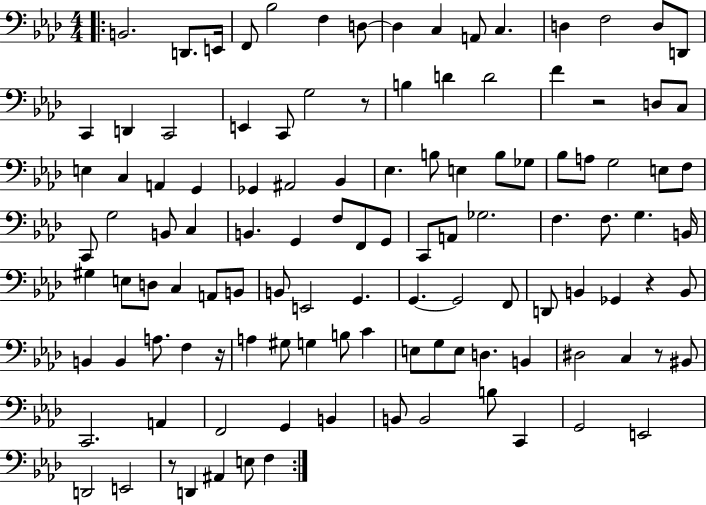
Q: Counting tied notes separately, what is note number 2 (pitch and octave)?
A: D2